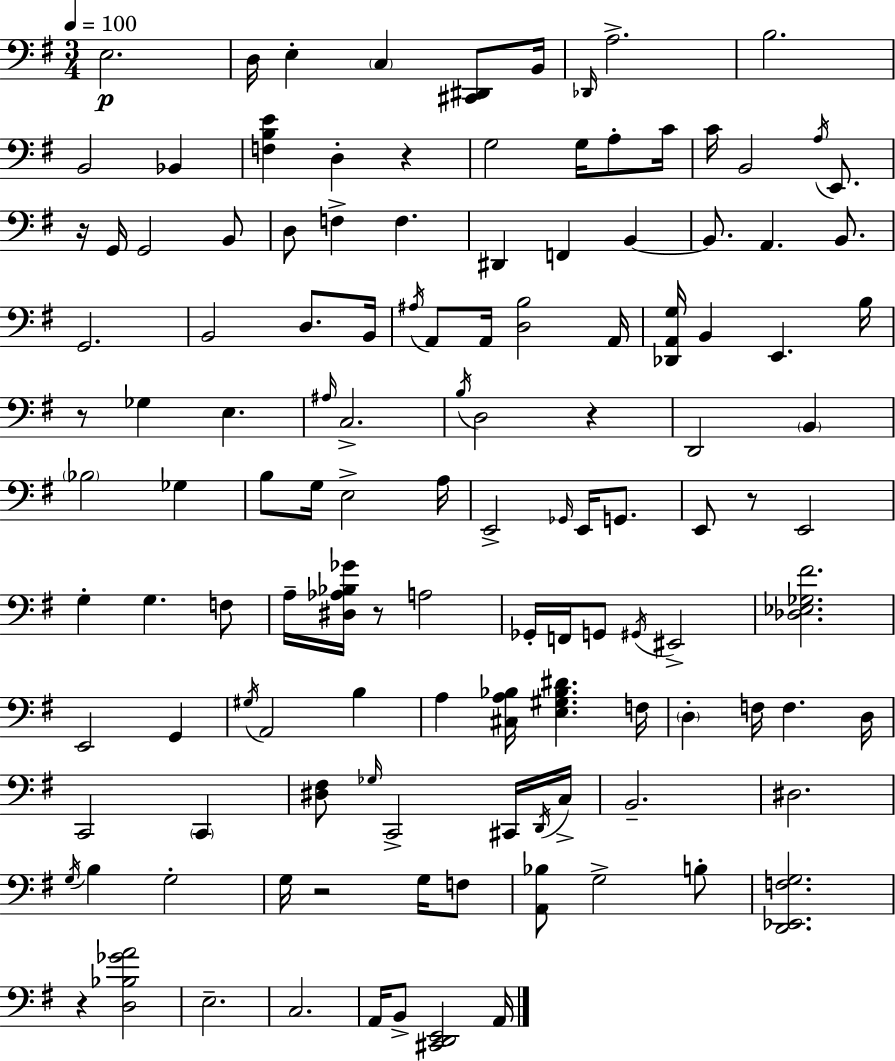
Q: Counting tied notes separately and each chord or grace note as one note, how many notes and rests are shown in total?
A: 126